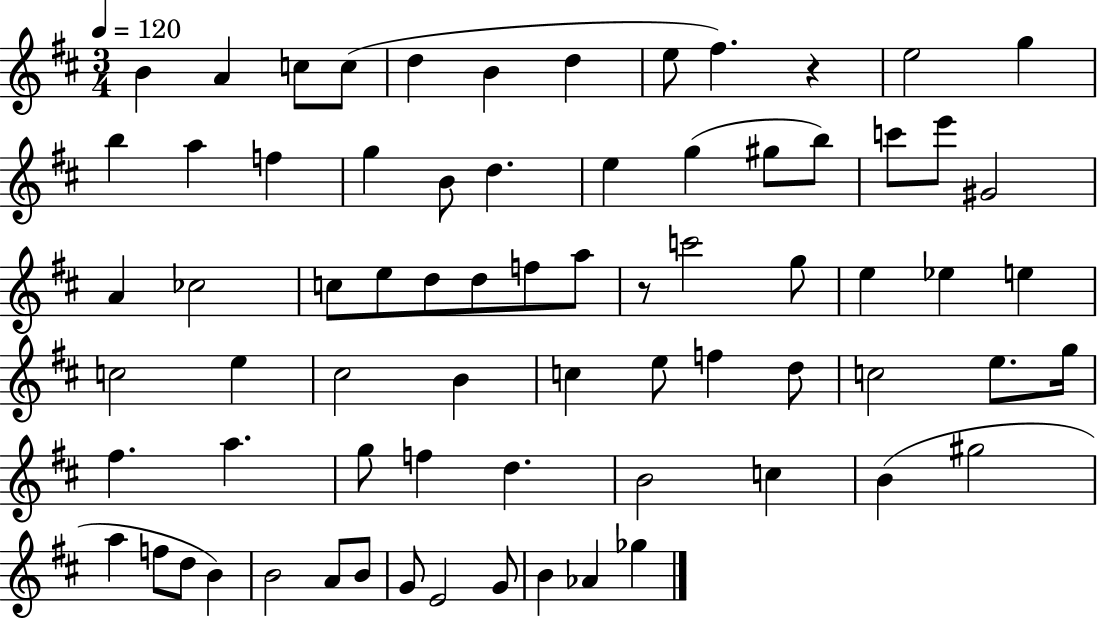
{
  \clef treble
  \numericTimeSignature
  \time 3/4
  \key d \major
  \tempo 4 = 120
  b'4 a'4 c''8 c''8( | d''4 b'4 d''4 | e''8 fis''4.) r4 | e''2 g''4 | \break b''4 a''4 f''4 | g''4 b'8 d''4. | e''4 g''4( gis''8 b''8) | c'''8 e'''8 gis'2 | \break a'4 ces''2 | c''8 e''8 d''8 d''8 f''8 a''8 | r8 c'''2 g''8 | e''4 ees''4 e''4 | \break c''2 e''4 | cis''2 b'4 | c''4 e''8 f''4 d''8 | c''2 e''8. g''16 | \break fis''4. a''4. | g''8 f''4 d''4. | b'2 c''4 | b'4( gis''2 | \break a''4 f''8 d''8 b'4) | b'2 a'8 b'8 | g'8 e'2 g'8 | b'4 aes'4 ges''4 | \break \bar "|."
}